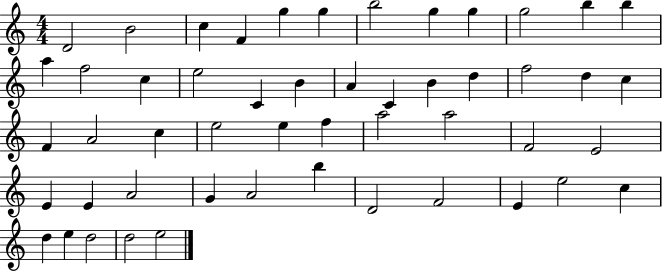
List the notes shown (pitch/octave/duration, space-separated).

D4/h B4/h C5/q F4/q G5/q G5/q B5/h G5/q G5/q G5/h B5/q B5/q A5/q F5/h C5/q E5/h C4/q B4/q A4/q C4/q B4/q D5/q F5/h D5/q C5/q F4/q A4/h C5/q E5/h E5/q F5/q A5/h A5/h F4/h E4/h E4/q E4/q A4/h G4/q A4/h B5/q D4/h F4/h E4/q E5/h C5/q D5/q E5/q D5/h D5/h E5/h